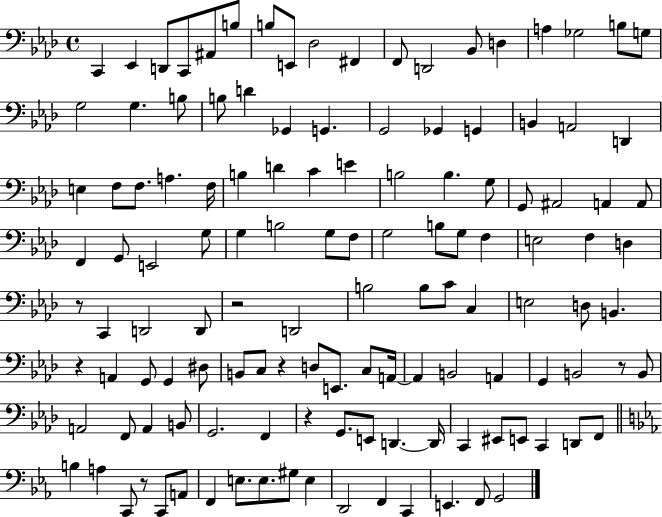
X:1
T:
M:C
L:1/8
K:Ab clef=bass
C,,2 E,,2 =D,, C,, ^A,, =B, | =B, =E,, D,4 ^F,,2 | F,, =D,,4 B,, =D,2 | =A,2 _G,4 =B, =G, |
G,4 G,3 =B, | =B, =D2 _G,,2 =G,,3 | G,,4 _G,,2 =G,,2 | =B,,2 =A,,4 =D,,2 |
=E,2 F, F,3/2 =A,3 F,/2 | =B,2 =D2 C2 =E2 | =B,4 =B,3 G, | G,, ^A,,4 =A,,2 =A,, |
F,,2 G,, =E,,4 G, | G,2 =B,4 G, F, | G,4 =B, G, F,2 | =E,4 F,2 =D,2 |
z C,,2 =D,,4 =D,, | z4 =D,,4 | =B,4 =B, C C,2 | =E,4 =D, =B,,3 |
z2 =A,,2 G,, G,,2 ^D, | =B,, C, z2 =D, =E,,3/2 C, =A,,/2- | =A,,2 =B,,4 =A,,2 | G,,2 =B,,4 z =B,, |
=A,,4 F,, =A,,2 =B,, | G,,6 F,,2 | z2 G,,3/2 =E,, =D,,3- =D,,/2 | C,,2 ^E,, =E,, C,,2 =D,, F,, ||
K:Eb clef=bass
=B,2 =A,2 C,, z C,, =A,, | F,,2 =E,3/2 =E,3/2 ^G, =E,2 | D,,4 F,,2 C,,2 | =E,,3 F,, G,,4 |]